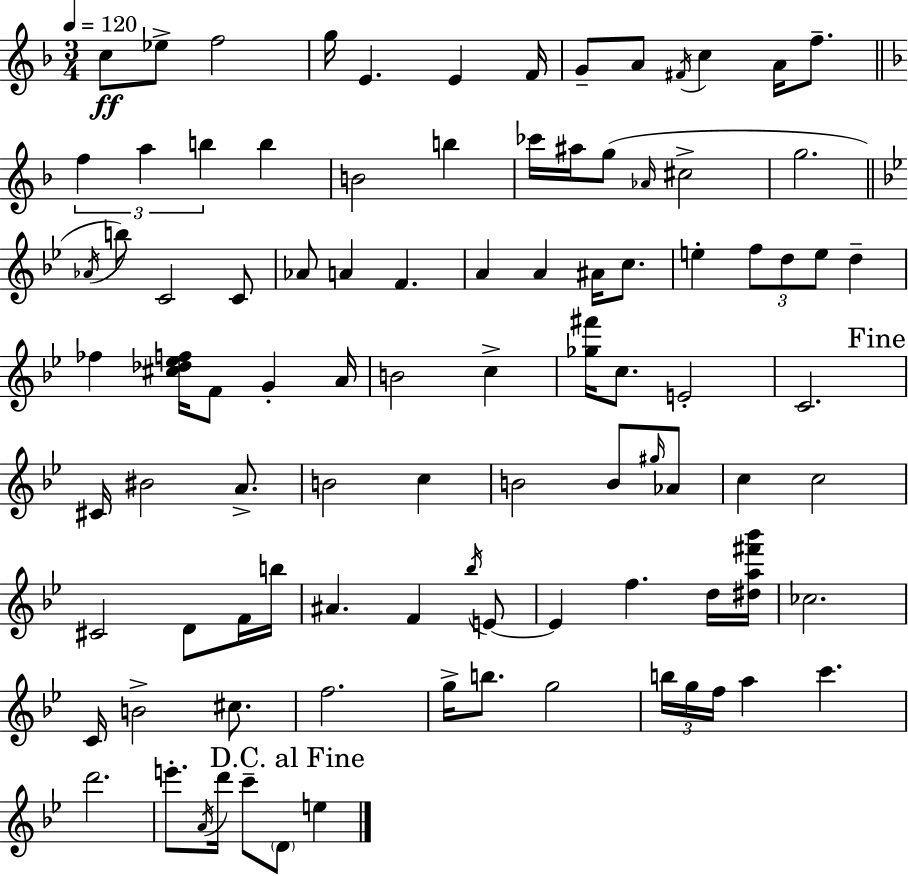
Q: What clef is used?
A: treble